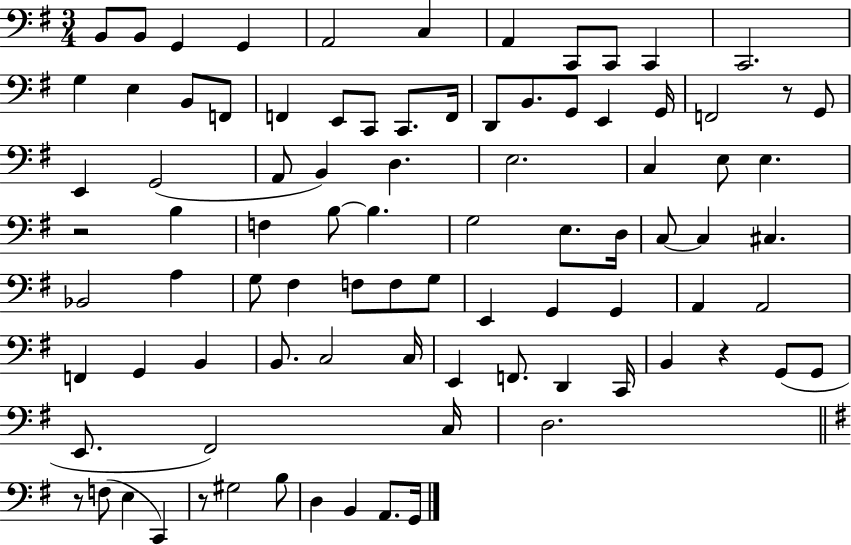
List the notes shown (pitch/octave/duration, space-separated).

B2/e B2/e G2/q G2/q A2/h C3/q A2/q C2/e C2/e C2/q C2/h. G3/q E3/q B2/e F2/e F2/q E2/e C2/e C2/e. F2/s D2/e B2/e. G2/e E2/q G2/s F2/h R/e G2/e E2/q G2/h A2/e B2/q D3/q. E3/h. C3/q E3/e E3/q. R/h B3/q F3/q B3/e B3/q. G3/h E3/e. D3/s C3/e C3/q C#3/q. Bb2/h A3/q G3/e F#3/q F3/e F3/e G3/e E2/q G2/q G2/q A2/q A2/h F2/q G2/q B2/q B2/e. C3/h C3/s E2/q F2/e. D2/q C2/s B2/q R/q G2/e G2/e E2/e. F#2/h C3/s D3/h. R/e F3/e E3/q C2/q R/e G#3/h B3/e D3/q B2/q A2/e. G2/s